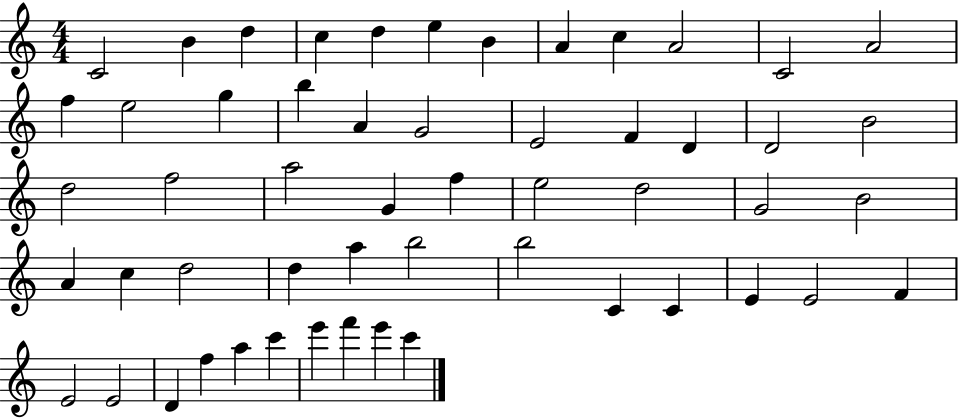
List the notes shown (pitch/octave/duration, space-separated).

C4/h B4/q D5/q C5/q D5/q E5/q B4/q A4/q C5/q A4/h C4/h A4/h F5/q E5/h G5/q B5/q A4/q G4/h E4/h F4/q D4/q D4/h B4/h D5/h F5/h A5/h G4/q F5/q E5/h D5/h G4/h B4/h A4/q C5/q D5/h D5/q A5/q B5/h B5/h C4/q C4/q E4/q E4/h F4/q E4/h E4/h D4/q F5/q A5/q C6/q E6/q F6/q E6/q C6/q